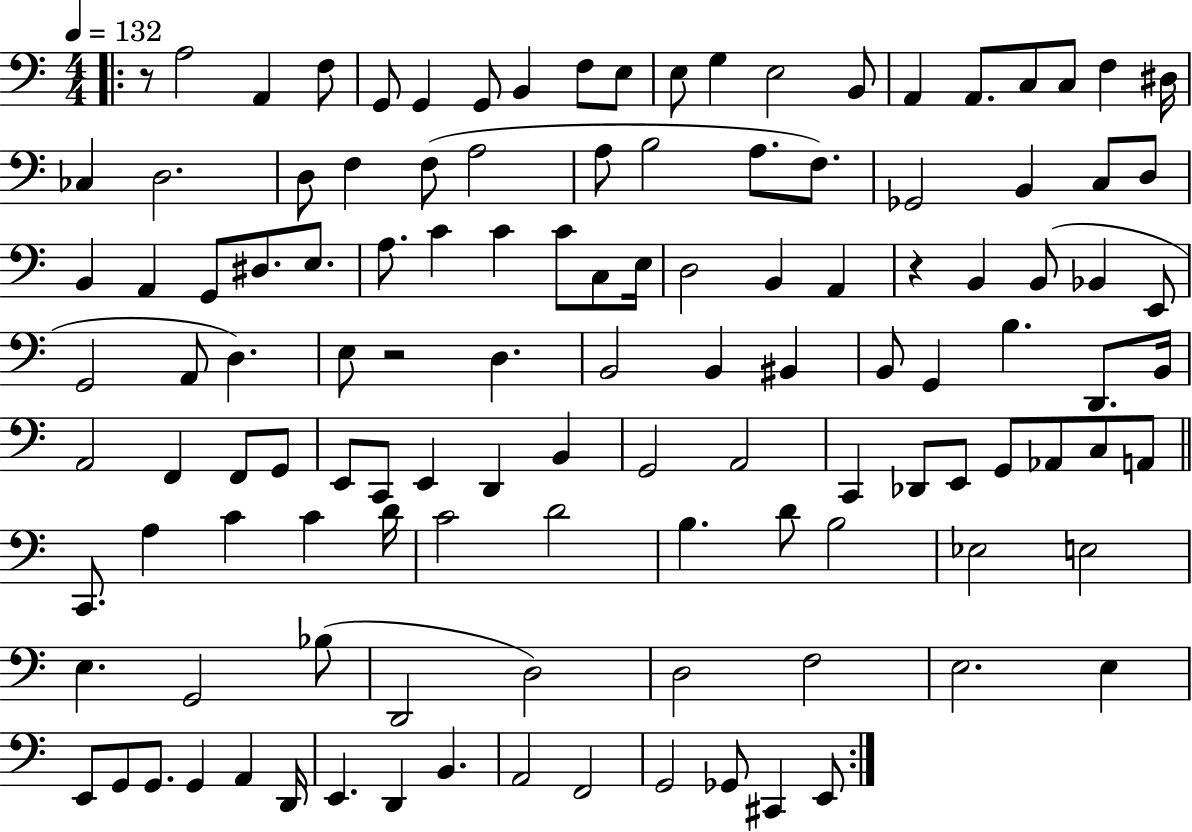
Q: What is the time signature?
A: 4/4